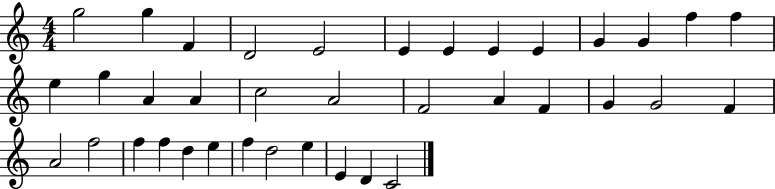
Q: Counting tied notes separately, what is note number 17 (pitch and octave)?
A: A4